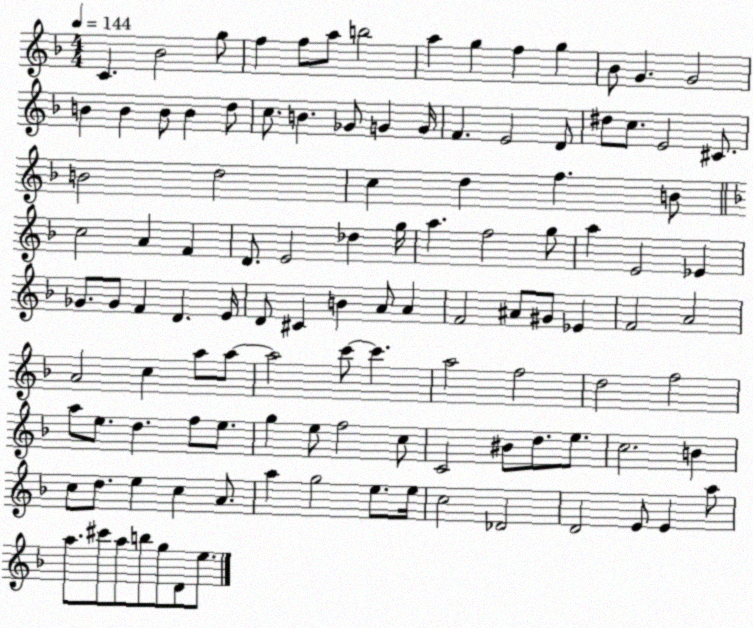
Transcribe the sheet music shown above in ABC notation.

X:1
T:
M:4/4
L:1/8
Q:1/4=144
K:F
C3 B4 g | f2 f a =b4 | a2 g2 f2 g2 | B G3 G4 |
=B2 =B2 =B =B2 d | c3/2 =B3 _G =G2 =G/2 | F3 E4 D | ^d c3/2 E4 ^C3/2 |
=B4 d4 | c2 d2 f3 =B ||
K:F
c4 A2 F2 | D3/2 E4 _d2 g/2 | a3 f4 g | a2 E4 _E2 |
_G3/2 _G F2 D3 E/2 | D ^C2 =B2 A A2 | F4 ^A ^G _E2 | F4 A4 |
A4 c2 a a- | a4 c'- c'3 | a4 f4 | d4 f4 |
a e3/2 d3 f e3/2 | g2 e f4 c | C4 ^B d3/2 e3/2 | c6 =B2 |
c d3/2 e2 c2 A3/2 | a2 g4 e3/2 e/2 | c4 _D4 | D4 E E2 a |
a3/2 ^c' a =b g D e3/2 |]